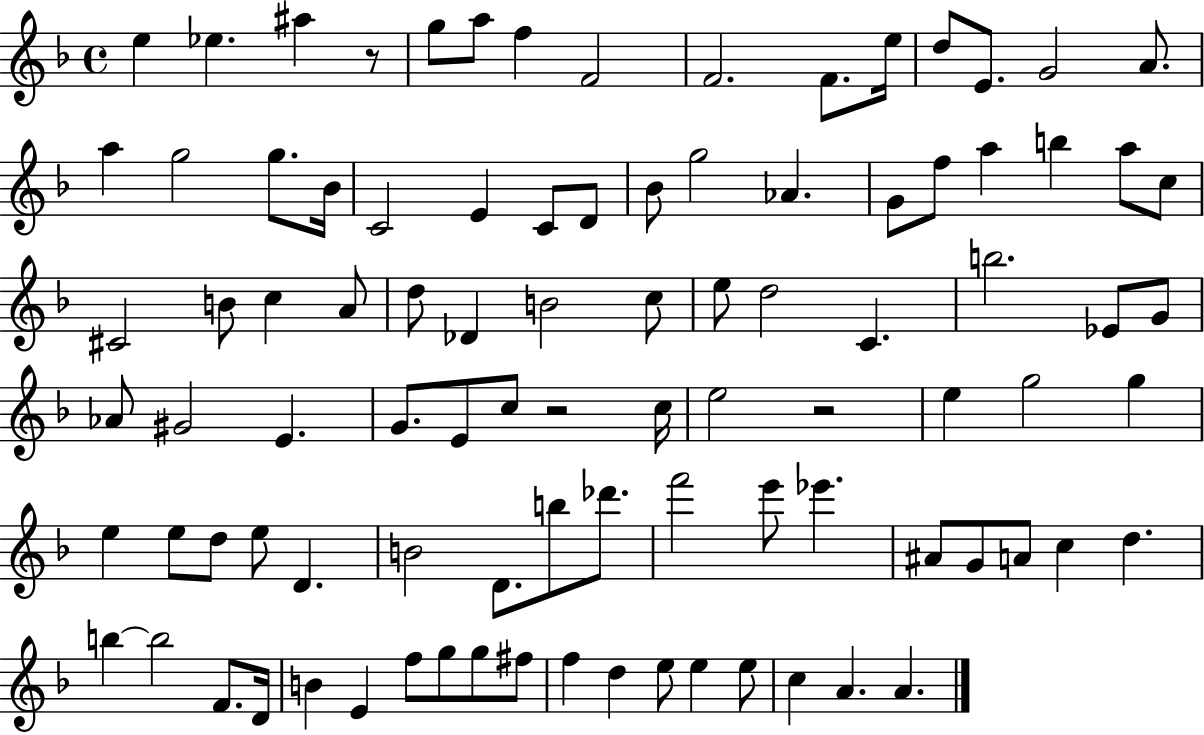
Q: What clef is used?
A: treble